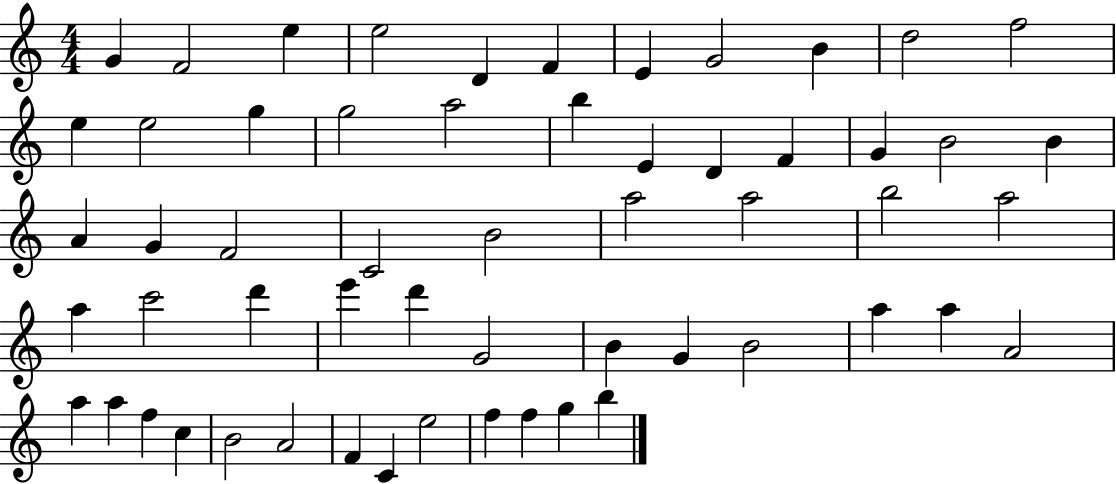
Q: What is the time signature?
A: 4/4